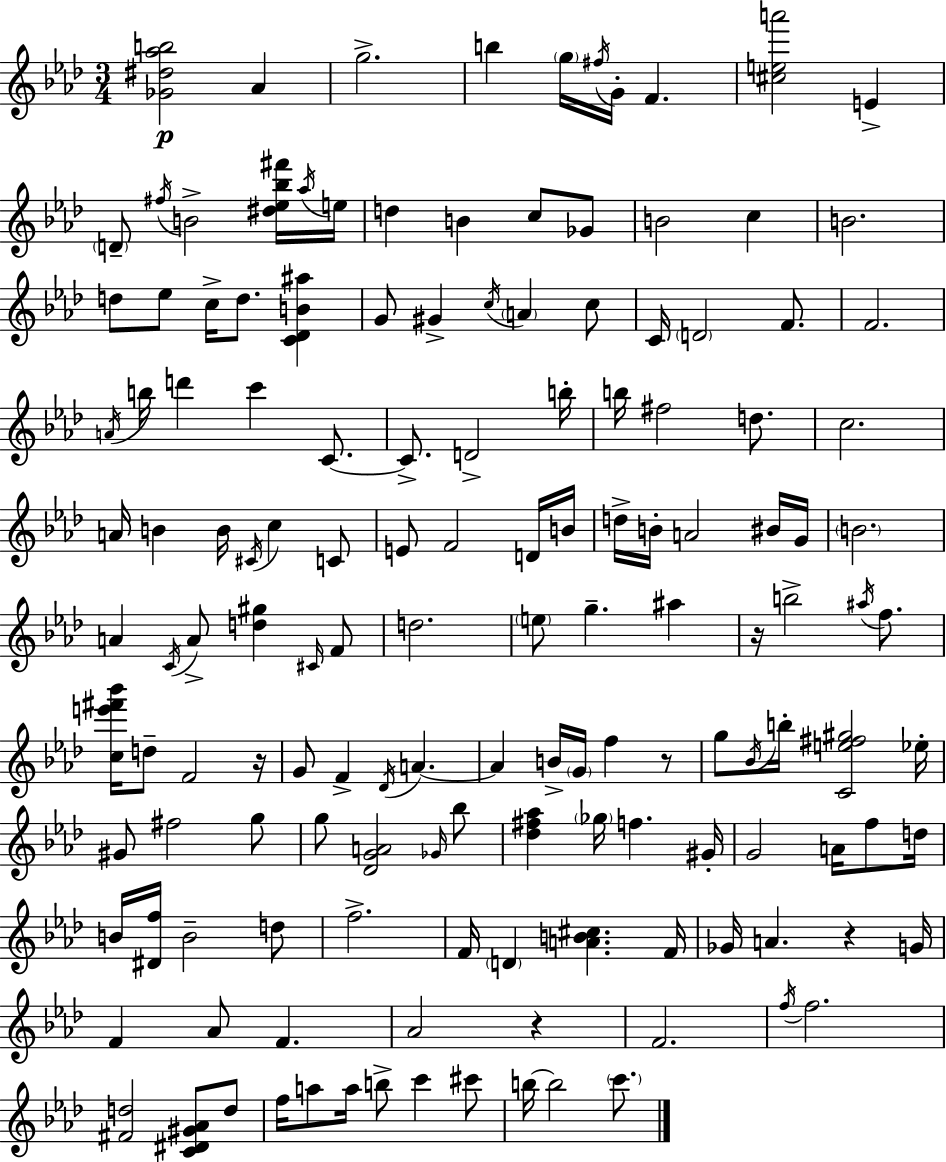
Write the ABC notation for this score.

X:1
T:
M:3/4
L:1/8
K:Ab
!p![_G^da=b]4 A2 | !accent!g6 | =b2 g/2 {/^f/2} .G/2 =F3 | [^c=e=a']4 !accent!=E2 |
!tenuto!=D {/^f/2} !accent!=B4 [^de_b^f']/2 {/a/2} =e/2 | =d2 =B2 c _G | =B4 c2 | =B6 |
=d e !accent!c/2 =d3/2 [C_D=B^a]2 | G !accent!^G2 {/c/2} =A2 c | C/2 =D4 F3/2 | F6 |
{/=A/2} =b/2 =d'2 c'2 C3/2- | !accent!C3/2 !accent!=D4 .=b/2 | =b/2 ^f4 =d3/2 | c6 |
=A/2 =B2 =B/2 {/^C/2} =c2 =C | =E F4 =D/2 =B/2 | !accent!=d/2 .=B/2 =A4 ^B/2 G/2 | =B6 |
=A2 {/C/2} !accent!=A [=d^g]2 {^C/2} F | =d6 | =e !tenuto!g3 ^a2 | z/2 !accent!=b4 {/^a/2} f3/2 |
[c=e'^f'b']/2 !tenuto!=d =F4 z/2 | G !accent!F2 {/D/2} =A3- | =A2 !accent!=B/2 G/2 f2 z | g {/B/2} .=b/2 [C=e^f^g]4 ._e/2 |
^G ^f4 =g | g [DG=A]4 {_G/2} b | [d^fa]2 _g/2 =f3 .^G/2 | G4 =A/2 f =d/2 |
=B/2 [^Df]/2 !tenuto!=B4 =d | !accent!f6 | F/2 =D2 [=A=B^c]3 F/2 | _G/2 =A3 z2 =G/2 |
F2 A F3 | A4 z2 | F6 | {/f/2} f6 |
[^F=d]4 [C^D^GA] =d | f/2 =a =a/2 !accent!=b c'2 ^c' | =b/2- =b4 c'3/2 |]